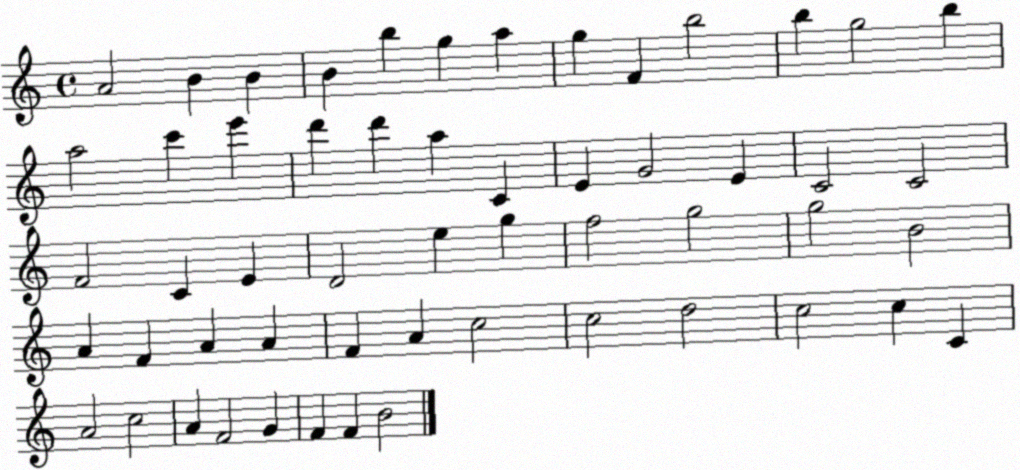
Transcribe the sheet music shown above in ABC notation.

X:1
T:
M:C
L:1/8
K:C
A4 B2 B2 | B2 b2 g2 a2 | g2 F2 b4 | b2 g4 b2 |
a4 c'2 e'2 | d'2 d'2 a2 C2 | E2 G4 E2 | C4 C4 |
F4 C2 E2 | D4 e2 g2 | f4 g4 | g4 B4 |
A2 F2 A2 A2 | F2 A2 c4 | c4 d4 | c4 c2 C2 |
A4 c4 | A2 F4 G2 | F2 F2 B4 |]